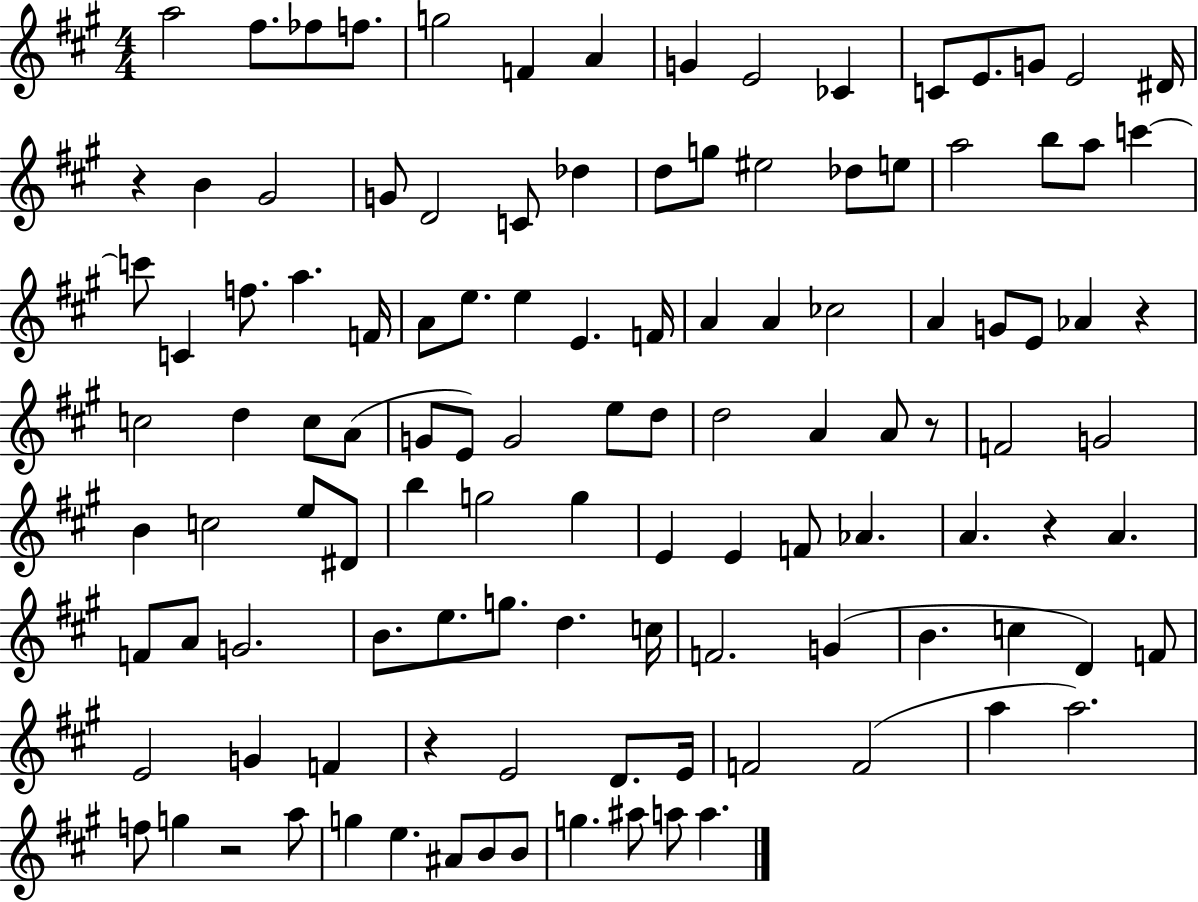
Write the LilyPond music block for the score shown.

{
  \clef treble
  \numericTimeSignature
  \time 4/4
  \key a \major
  a''2 fis''8. fes''8 f''8. | g''2 f'4 a'4 | g'4 e'2 ces'4 | c'8 e'8. g'8 e'2 dis'16 | \break r4 b'4 gis'2 | g'8 d'2 c'8 des''4 | d''8 g''8 eis''2 des''8 e''8 | a''2 b''8 a''8 c'''4~ | \break c'''8 c'4 f''8. a''4. f'16 | a'8 e''8. e''4 e'4. f'16 | a'4 a'4 ces''2 | a'4 g'8 e'8 aes'4 r4 | \break c''2 d''4 c''8 a'8( | g'8 e'8) g'2 e''8 d''8 | d''2 a'4 a'8 r8 | f'2 g'2 | \break b'4 c''2 e''8 dis'8 | b''4 g''2 g''4 | e'4 e'4 f'8 aes'4. | a'4. r4 a'4. | \break f'8 a'8 g'2. | b'8. e''8. g''8. d''4. c''16 | f'2. g'4( | b'4. c''4 d'4) f'8 | \break e'2 g'4 f'4 | r4 e'2 d'8. e'16 | f'2 f'2( | a''4 a''2.) | \break f''8 g''4 r2 a''8 | g''4 e''4. ais'8 b'8 b'8 | g''4. ais''8 a''8 a''4. | \bar "|."
}